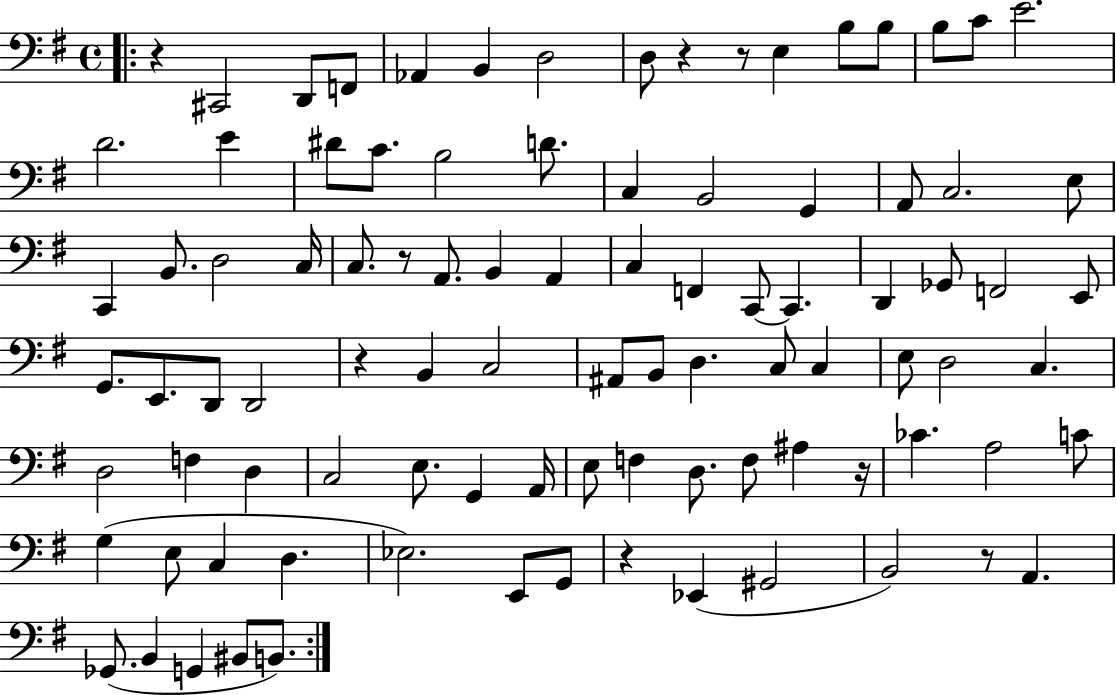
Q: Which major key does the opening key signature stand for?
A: G major